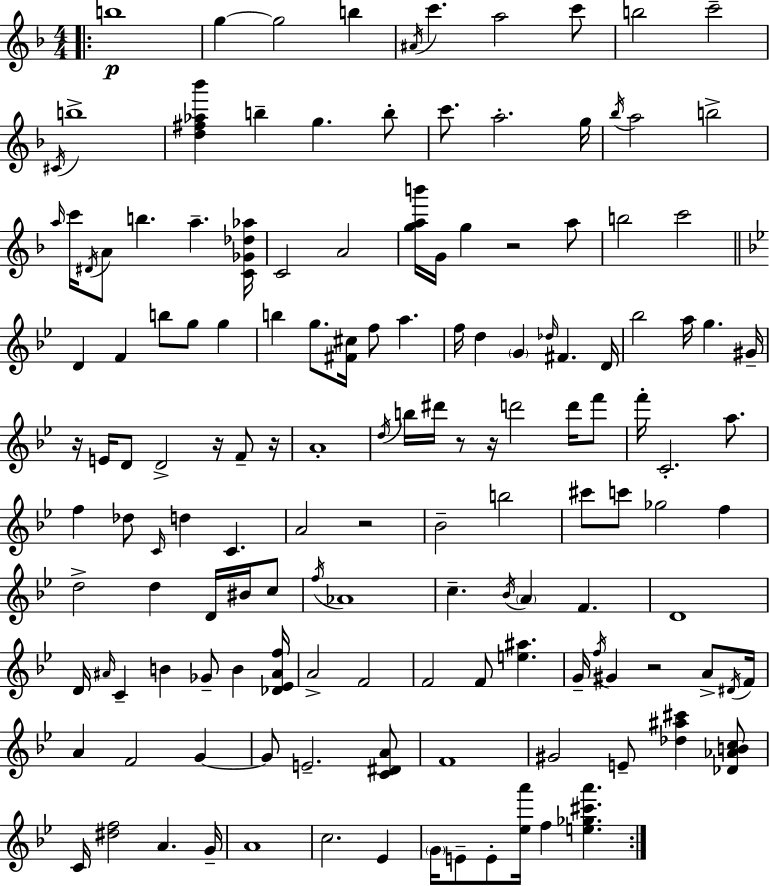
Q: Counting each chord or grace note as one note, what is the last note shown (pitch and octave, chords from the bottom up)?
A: [E5,Gb5,C#6,A6]